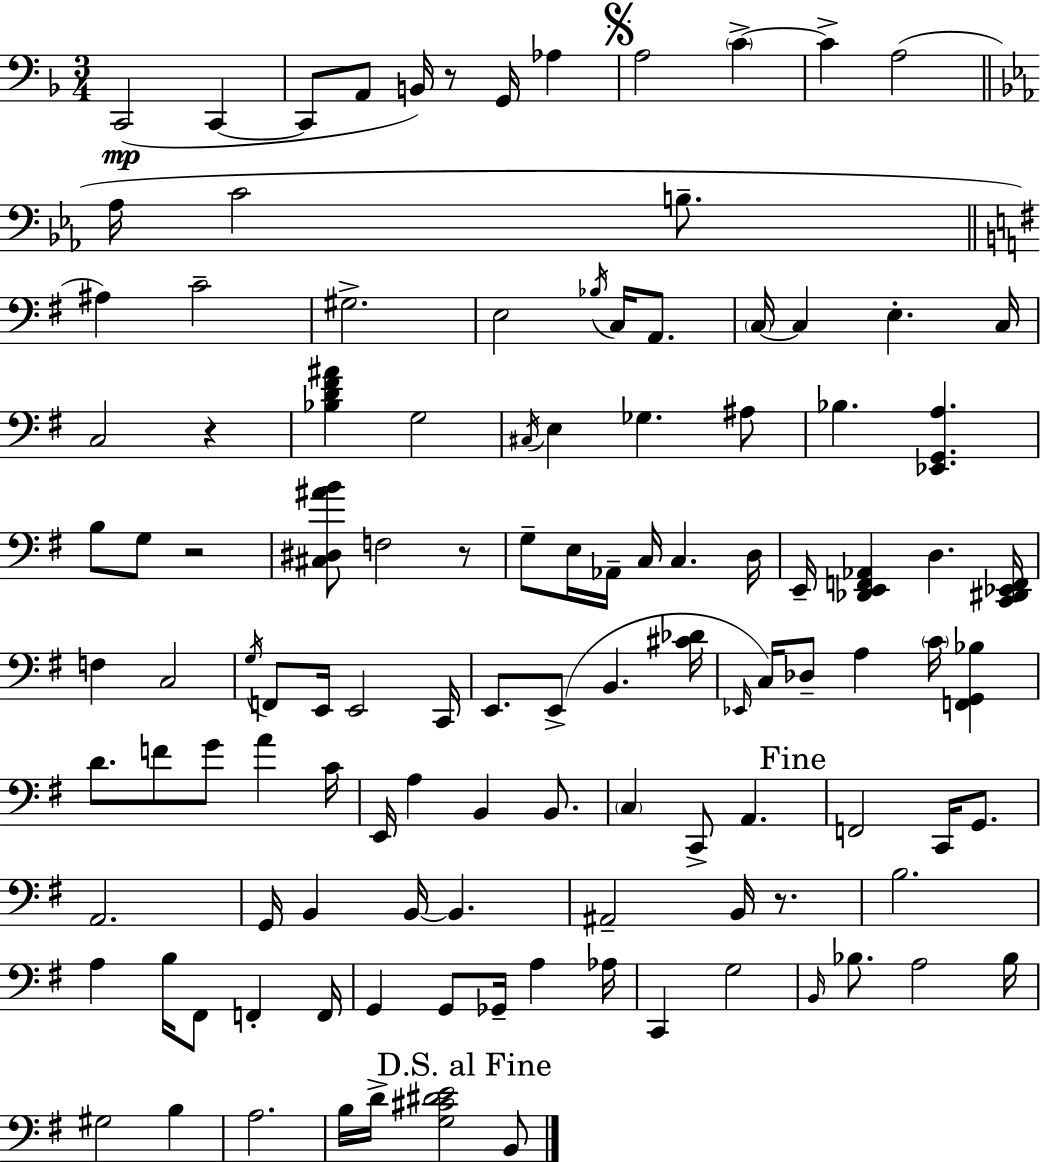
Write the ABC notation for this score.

X:1
T:
M:3/4
L:1/8
K:Dm clef=bass
(!mp!C,,4 C,,2- | C,, A,, =B,,/2) z G,,/2 _A,2 !segno!| A,4 !accent!C2- | !accent!C2 (A,4 ||
K:Cm clef=bass
A,/2 C4 !tenuto!=B,3/2 ||
K:G clef=bass
^A,2) !tenuto!C4 | !accent!^G,6 | E,4 {/_B,/2} C,/2 A,,3/2 | C,/2- C,2 .E,3 C,/2 |
C,4 z2 | [_B,DF^A]2 G,4 | {/^C,/2} E,2 _G,3 ^A, | _B,3 [_E,,G,,A,]3 |
B, G, z4 | [^C,^D,^AB] =F,4 z | !tenuto!G, E,/2 !tenuto!_A,,/2 C,/2 C,3 D,/2 | !tenuto!E,,/2 [_D,,E,,=F,,_A,,]2 =D,3 [C,,^D,,_E,,=F,,]/2 |
=F,2 C,4 | {/G,/2} =F,, E,,/2 E,,4 C,,/2 | E,,3/2 (!accent!E,, B,,3 [^C_D]/2 | {_E,,/2} C,/2) !tenuto!_D, A,2 C/2 [=F,,G,,_B,]2 |
D3/2 =F G A2 C/2 | E,,/2 A,2 B,,2 B,,3/2 | C,2 !accent!C,, A,,3 "^Fine"| =F,,4 C,,/2 G,,3/2 |
A,,6 | G,,/2 B,,2 B,,/2- B,,3 | !tenuto!^A,,4 B,,/2 z3/2 | B,6 |
A,2 B,/2 F,, .=F,,2 =F,,/2 | G,,2 G,, !tenuto!_G,,/2 A,2 _A,/2 | C,,2 G,4 | {B,,/2} _B,3/2 A,4 _B,/2 |
^G,4 B,2 | A,6 | B,/2 !accent!D/2 [G,^C^DE]4 B,, "^D.S. al Fine"|]